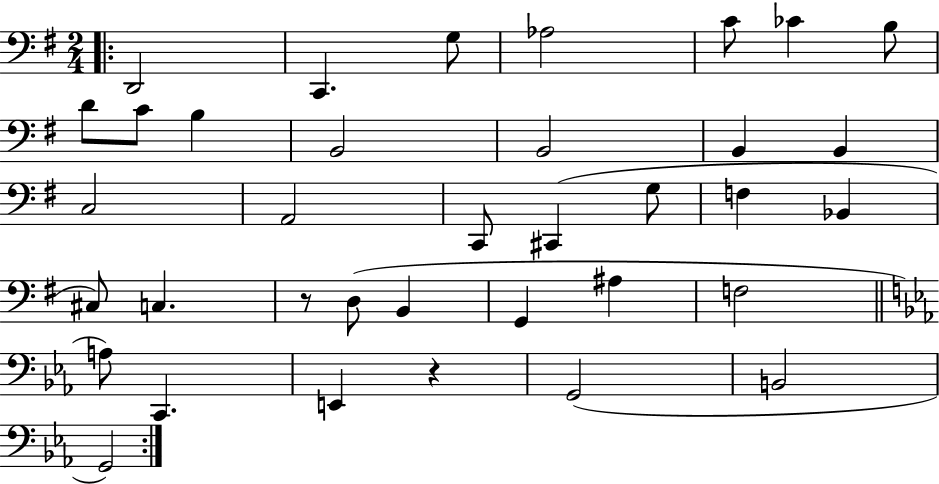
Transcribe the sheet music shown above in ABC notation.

X:1
T:
M:2/4
L:1/8
K:G clef=bass
|: D,,4 | C,,3 G, | _A,4 | C _C2 B, |
D C B,2 | B,,4 | B,,4 | B,,2 B,,2 |
C,4 | A,,4 | C,, (^C,,2 G, | =F,2 _B,,2 |
^C,) =C,3 | z (D, B,,2 | G,,2 ^A,2 | =F,4 ||
K:Cm clef=bass
=A,) C,,3 | =E,,2 z2 | (G,,4 | =B,,4 |
G,,4) :|